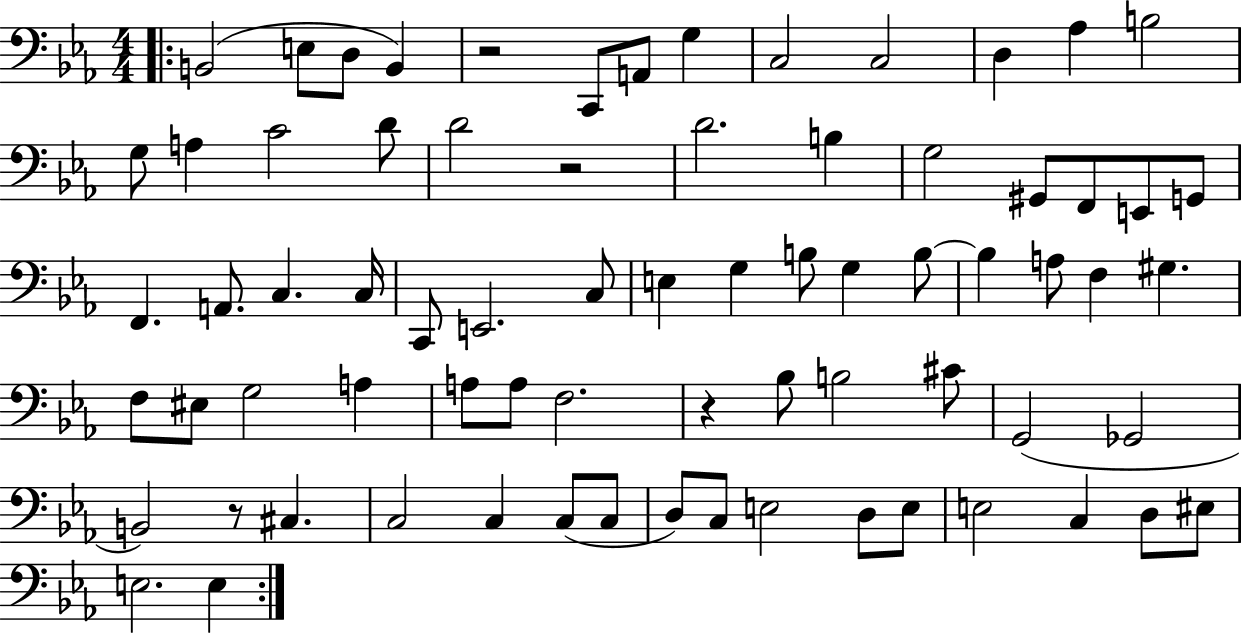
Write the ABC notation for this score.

X:1
T:
M:4/4
L:1/8
K:Eb clef=bass
|: (=B,,4 =E, D, =B,,2) | z4 C,, =A,, G,2 | C,4 C,4 | D,2 A,2 =B,4 |
G, =A,2 C4 D | D4 z4 | D6 =B,2 | G,4 ^G,, F,, =E,, =G,, |
F,,3 =A,,3/2 C,3 C,/2 | C,, =E,,6 C, | =E,2 G,2 =B, G,2 =B,- | =B,2 =A, F,2 ^G,3 |
F, ^E, G,4 =A,2 | =A, =A, F,6 | z2 B, =B,4 ^C | (G,,4 _G,,4 |
=B,,4) z ^C,3 | C,4 C,2 (C, C, | D,) C, =E,4 D, =E, | =E,4 C,2 D, ^E, |
=E,6 =E,2 :|